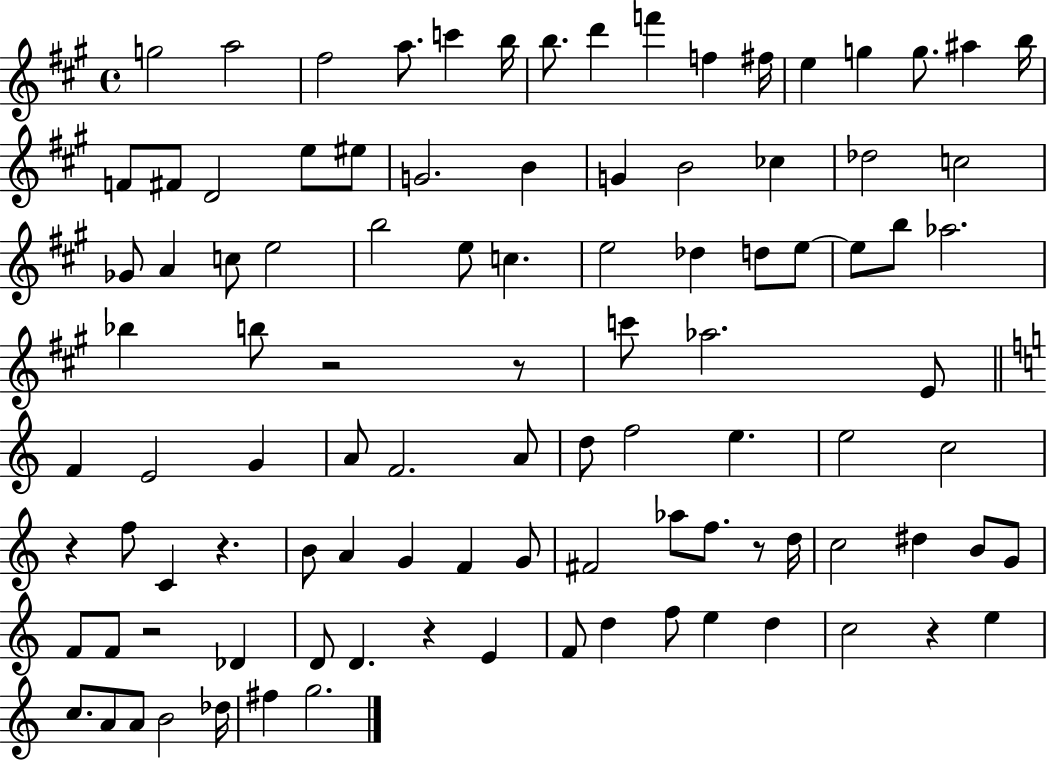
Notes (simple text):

G5/h A5/h F#5/h A5/e. C6/q B5/s B5/e. D6/q F6/q F5/q F#5/s E5/q G5/q G5/e. A#5/q B5/s F4/e F#4/e D4/h E5/e E#5/e G4/h. B4/q G4/q B4/h Cb5/q Db5/h C5/h Gb4/e A4/q C5/e E5/h B5/h E5/e C5/q. E5/h Db5/q D5/e E5/e E5/e B5/e Ab5/h. Bb5/q B5/e R/h R/e C6/e Ab5/h. E4/e F4/q E4/h G4/q A4/e F4/h. A4/e D5/e F5/h E5/q. E5/h C5/h R/q F5/e C4/q R/q. B4/e A4/q G4/q F4/q G4/e F#4/h Ab5/e F5/e. R/e D5/s C5/h D#5/q B4/e G4/e F4/e F4/e R/h Db4/q D4/e D4/q. R/q E4/q F4/e D5/q F5/e E5/q D5/q C5/h R/q E5/q C5/e. A4/e A4/e B4/h Db5/s F#5/q G5/h.